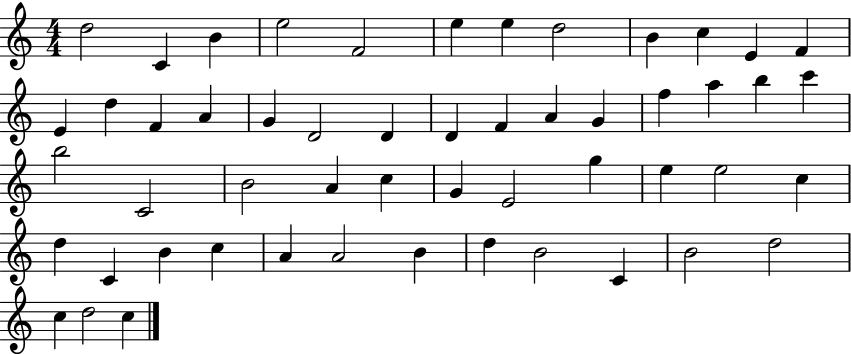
D5/h C4/q B4/q E5/h F4/h E5/q E5/q D5/h B4/q C5/q E4/q F4/q E4/q D5/q F4/q A4/q G4/q D4/h D4/q D4/q F4/q A4/q G4/q F5/q A5/q B5/q C6/q B5/h C4/h B4/h A4/q C5/q G4/q E4/h G5/q E5/q E5/h C5/q D5/q C4/q B4/q C5/q A4/q A4/h B4/q D5/q B4/h C4/q B4/h D5/h C5/q D5/h C5/q